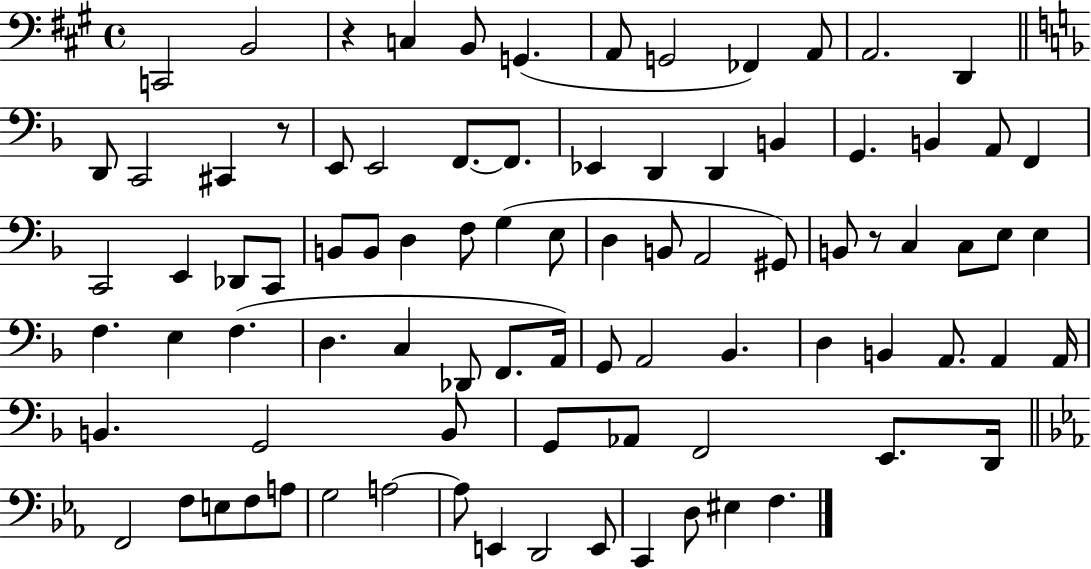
{
  \clef bass
  \time 4/4
  \defaultTimeSignature
  \key a \major
  c,2 b,2 | r4 c4 b,8 g,4.( | a,8 g,2 fes,4) a,8 | a,2. d,4 | \break \bar "||" \break \key f \major d,8 c,2 cis,4 r8 | e,8 e,2 f,8.~ f,8. | ees,4 d,4 d,4 b,4 | g,4. b,4 a,8 f,4 | \break c,2 e,4 des,8 c,8 | b,8 b,8 d4 f8 g4( e8 | d4 b,8 a,2 gis,8) | b,8 r8 c4 c8 e8 e4 | \break f4. e4 f4.( | d4. c4 des,8 f,8. a,16) | g,8 a,2 bes,4. | d4 b,4 a,8. a,4 a,16 | \break b,4. g,2 b,8 | g,8 aes,8 f,2 e,8. d,16 | \bar "||" \break \key ees \major f,2 f8 e8 f8 a8 | g2 a2~ | a8 e,4 d,2 e,8 | c,4 d8 eis4 f4. | \break \bar "|."
}